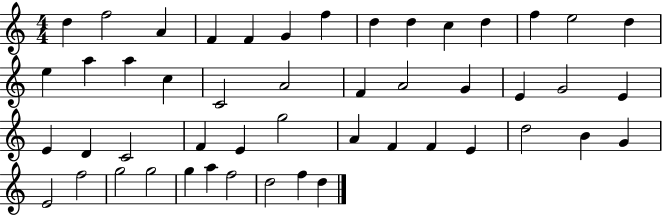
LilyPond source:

{
  \clef treble
  \numericTimeSignature
  \time 4/4
  \key c \major
  d''4 f''2 a'4 | f'4 f'4 g'4 f''4 | d''4 d''4 c''4 d''4 | f''4 e''2 d''4 | \break e''4 a''4 a''4 c''4 | c'2 a'2 | f'4 a'2 g'4 | e'4 g'2 e'4 | \break e'4 d'4 c'2 | f'4 e'4 g''2 | a'4 f'4 f'4 e'4 | d''2 b'4 g'4 | \break e'2 f''2 | g''2 g''2 | g''4 a''4 f''2 | d''2 f''4 d''4 | \break \bar "|."
}